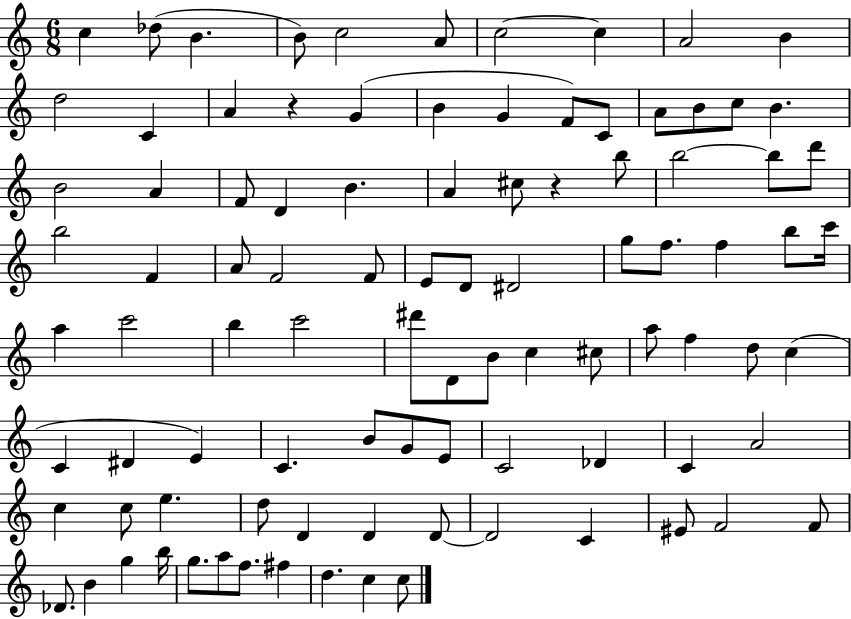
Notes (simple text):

C5/q Db5/e B4/q. B4/e C5/h A4/e C5/h C5/q A4/h B4/q D5/h C4/q A4/q R/q G4/q B4/q G4/q F4/e C4/e A4/e B4/e C5/e B4/q. B4/h A4/q F4/e D4/q B4/q. A4/q C#5/e R/q B5/e B5/h B5/e D6/e B5/h F4/q A4/e F4/h F4/e E4/e D4/e D#4/h G5/e F5/e. F5/q B5/e C6/s A5/q C6/h B5/q C6/h D#6/e D4/e B4/e C5/q C#5/e A5/e F5/q D5/e C5/q C4/q D#4/q E4/q C4/q. B4/e G4/e E4/e C4/h Db4/q C4/q A4/h C5/q C5/e E5/q. D5/e D4/q D4/q D4/e D4/h C4/q E#4/e F4/h F4/e Db4/e. B4/q G5/q B5/s G5/e. A5/e F5/e. F#5/q D5/q. C5/q C5/e